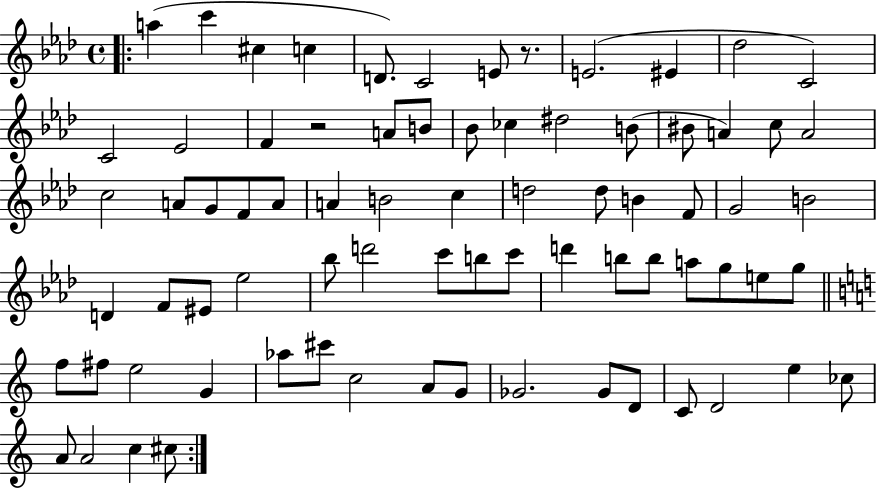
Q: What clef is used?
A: treble